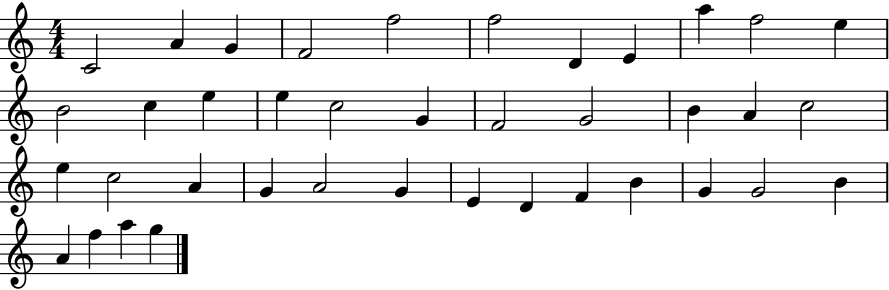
C4/h A4/q G4/q F4/h F5/h F5/h D4/q E4/q A5/q F5/h E5/q B4/h C5/q E5/q E5/q C5/h G4/q F4/h G4/h B4/q A4/q C5/h E5/q C5/h A4/q G4/q A4/h G4/q E4/q D4/q F4/q B4/q G4/q G4/h B4/q A4/q F5/q A5/q G5/q